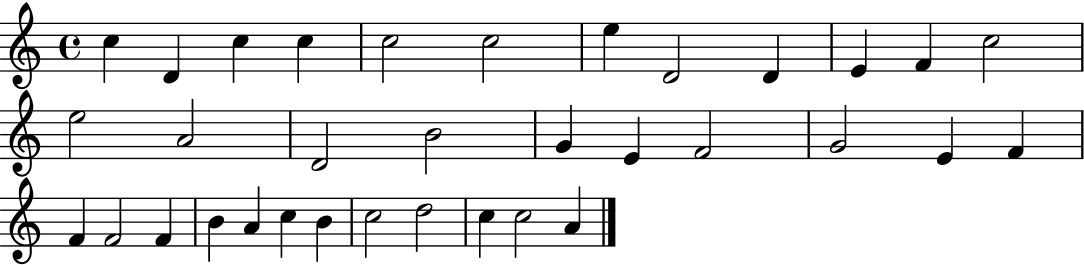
X:1
T:
M:C
L:1/8
K:C
c2 D2 c2 c2 | c4 c4 | e2 D4 D2 | E2 F2 c4 |
e4 A4 | D4 B4 | G2 E2 F4 | G4 E2 F2 |
F2 F4 F2 | B2 A2 c2 B2 | c4 d4 | c2 c4 A2 |]